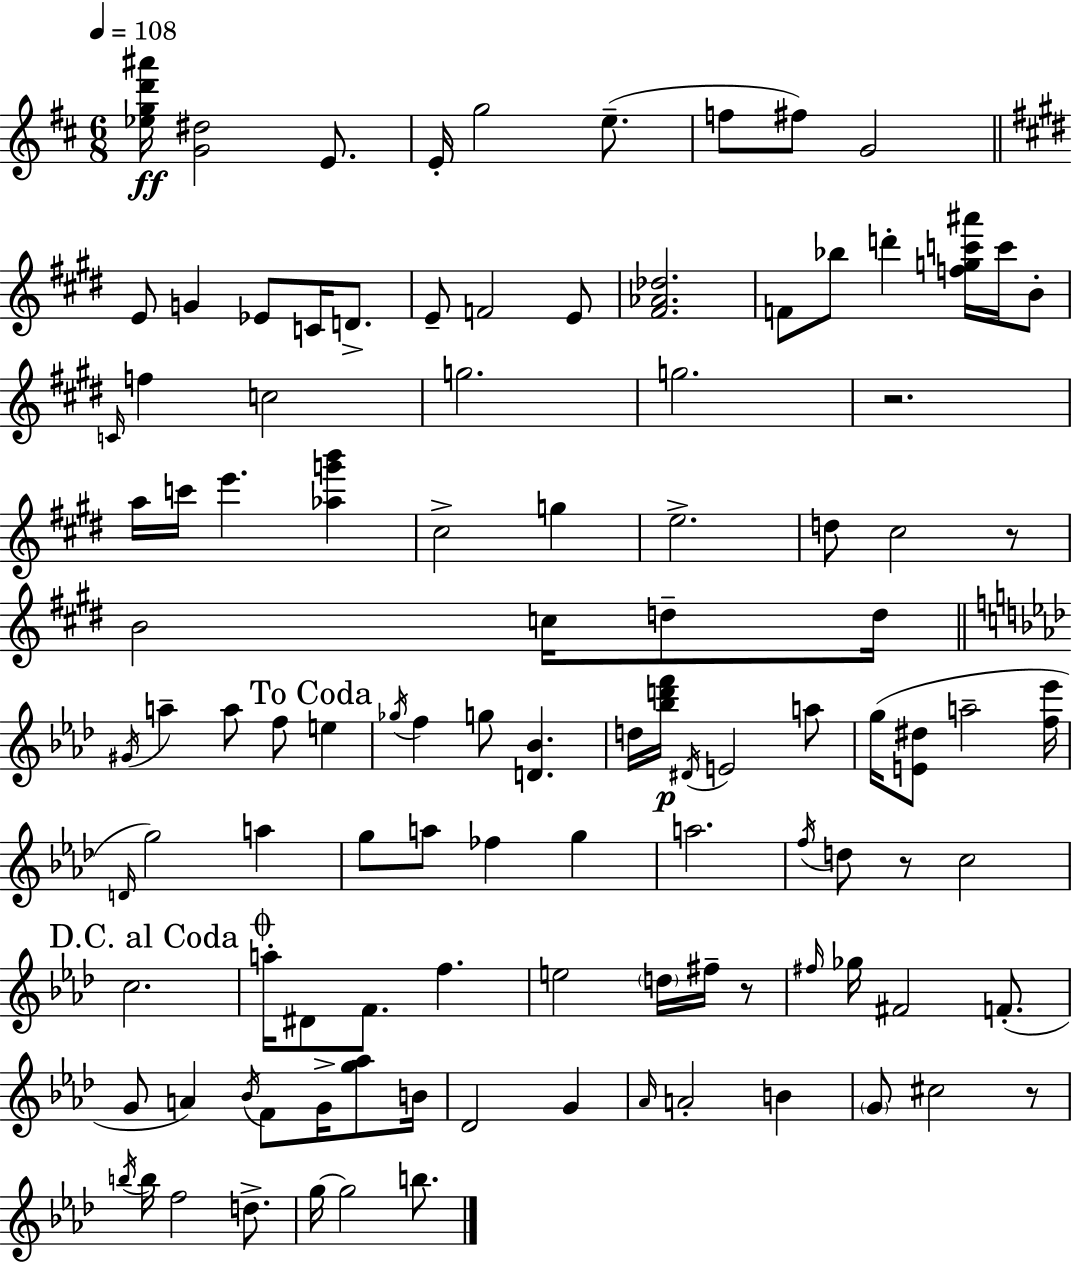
[Eb5,G5,D6,A#6]/s [G4,D#5]/h E4/e. E4/s G5/h E5/e. F5/e F#5/e G4/h E4/e G4/q Eb4/e C4/s D4/e. E4/e F4/h E4/e [F#4,Ab4,Db5]/h. F4/e Bb5/e D6/q [F5,G5,C6,A#6]/s C6/s B4/e {C4/s} F5/q C5/h G5/h. G5/h. R/h. A5/s C6/s E6/q. [Ab5,G6,B6]/q C#5/h G5/q E5/h. D5/e C#5/h R/e B4/h C5/s D5/e D5/s {G#4/s} A5/q A5/e F5/e E5/q {Gb5/s} F5/q G5/e [D4,Bb4]/q. D5/s [Bb5,D6,F6]/s {D#4/s} E4/h A5/e G5/s [E4,D#5]/e A5/h [F5,Eb6]/s {D4/s} G5/h A5/q G5/e A5/e Fb5/q G5/q A5/h. {F5/s} D5/e R/e C5/h C5/h. A5/s D#4/e F4/e. F5/q. E5/h D5/s F#5/s R/e {F#5/s} Gb5/s F#4/h F4/e. G4/e A4/q {Bb4/s} F4/e G4/s [G5,Ab5]/e B4/s Db4/h G4/q {Ab4/s} A4/h B4/q G4/e C#5/h R/e {B5/s} B5/s F5/h D5/e. G5/s G5/h B5/e.